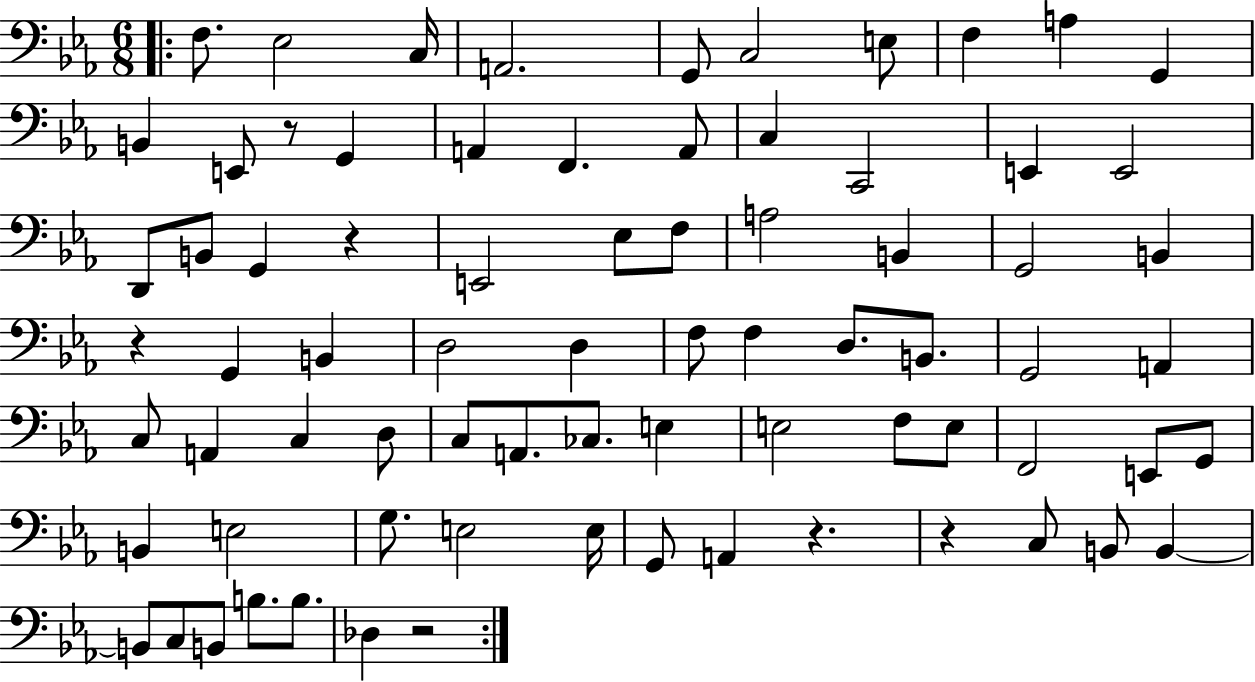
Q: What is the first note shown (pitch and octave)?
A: F3